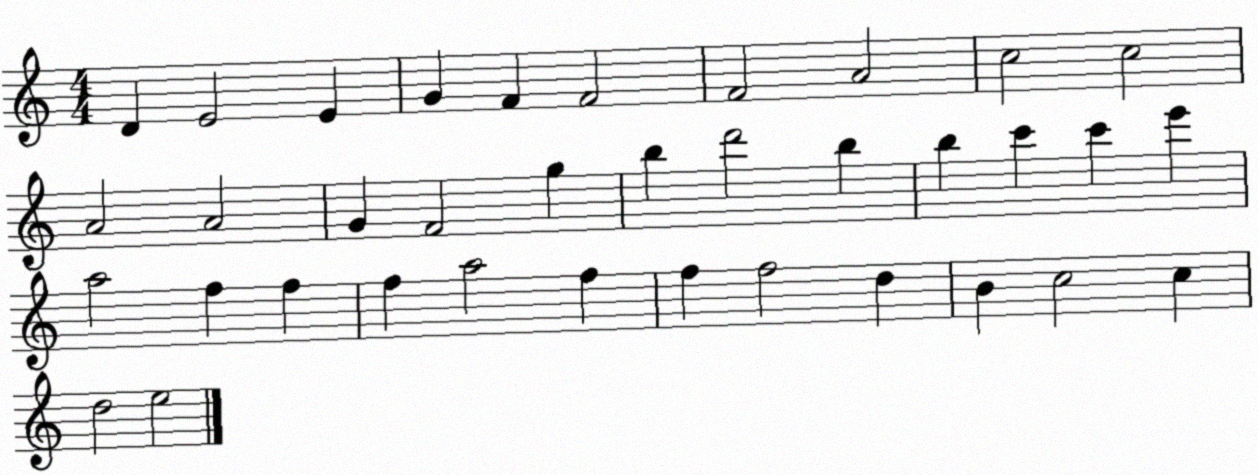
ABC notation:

X:1
T:
M:4/4
L:1/8
K:C
D2 E4 E2 | G2 F2 F4 | F4 A4 | c4 c4 |
A4 A4 | G2 F4 g2 | b2 d'4 b2 | b2 c'2 c'2 e'2 |
a4 f2 f2 | f2 a4 f2 | f2 f4 d2 | B2 c4 c2 |
d4 e4 |]